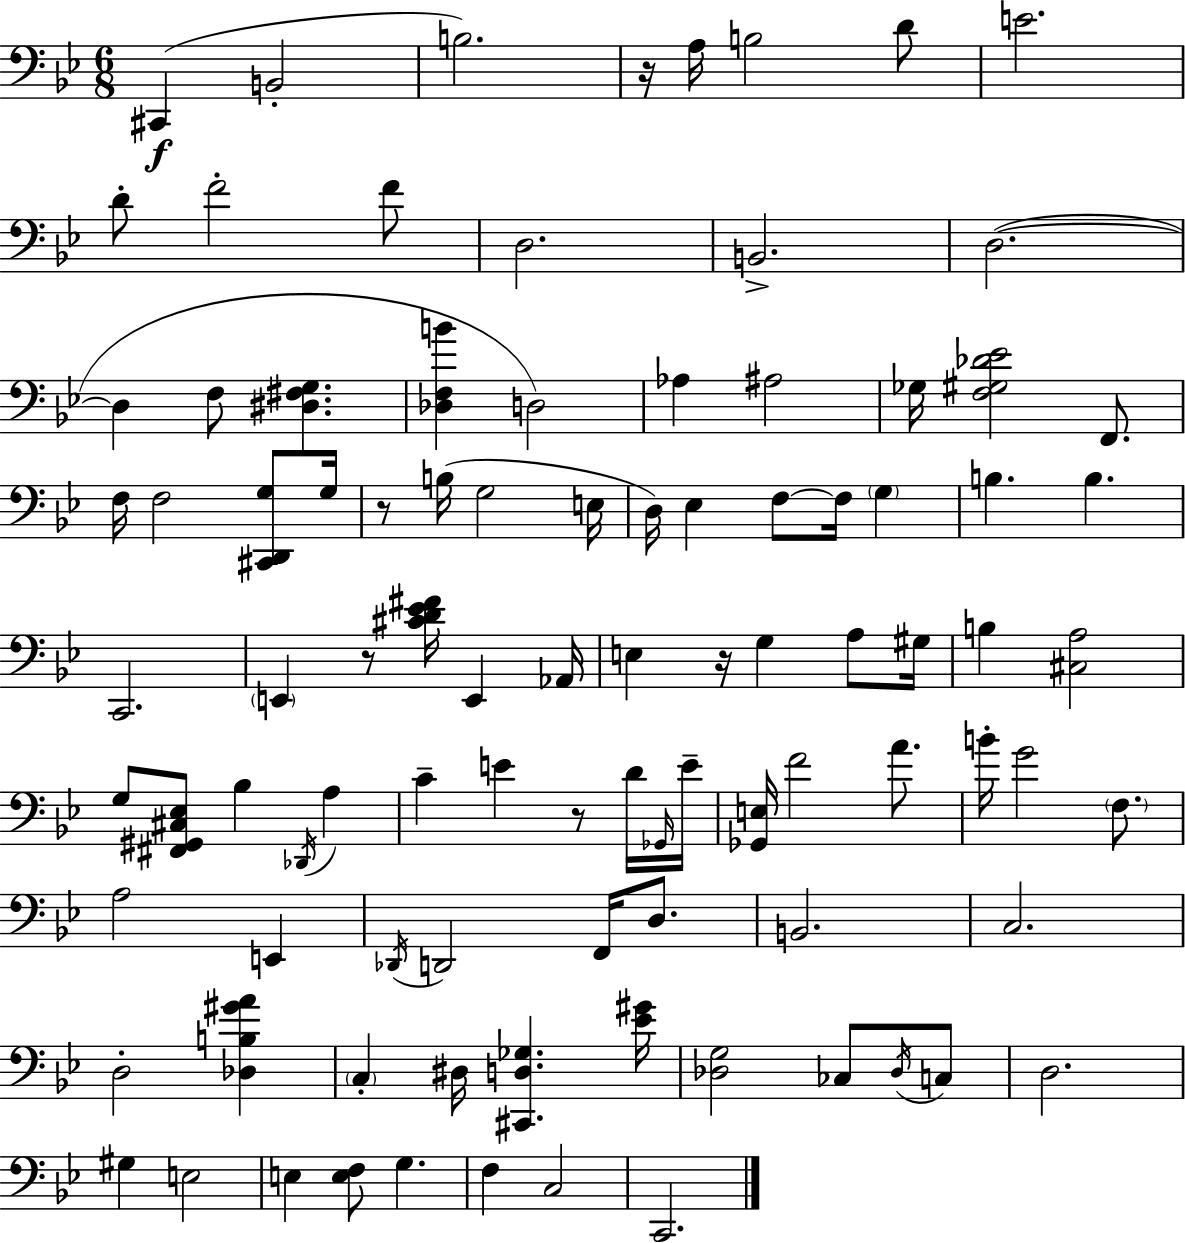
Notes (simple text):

C#2/q B2/h B3/h. R/s A3/s B3/h D4/e E4/h. D4/e F4/h F4/e D3/h. B2/h. D3/h. D3/q F3/e [D#3,F#3,G3]/q. [Db3,F3,B4]/q D3/h Ab3/q A#3/h Gb3/s [F3,G#3,Db4,Eb4]/h F2/e. F3/s F3/h [C#2,D2,G3]/e G3/s R/e B3/s G3/h E3/s D3/s Eb3/q F3/e F3/s G3/q B3/q. B3/q. C2/h. E2/q R/e [C#4,D4,Eb4,F#4]/s E2/q Ab2/s E3/q R/s G3/q A3/e G#3/s B3/q [C#3,A3]/h G3/e [F#2,G#2,C#3,Eb3]/e Bb3/q {Db2/s} A3/q C4/q E4/q R/e D4/s {Gb2/s} E4/s [Gb2,E3]/s F4/h A4/e. B4/s G4/h F3/e. A3/h E2/q {Db2/s} D2/h F2/s D3/e. B2/h. C3/h. D3/h [Db3,B3,G#4,A4]/q C3/q D#3/s [C#2,D3,Gb3]/q. [Eb4,G#4]/s [Db3,G3]/h Cb3/e {Db3/s} C3/e D3/h. G#3/q E3/h E3/q [E3,F3]/e G3/q. F3/q C3/h C2/h.